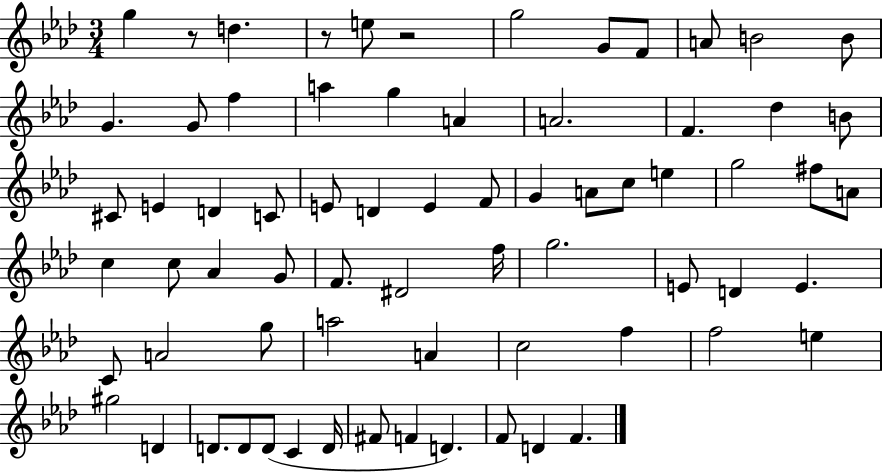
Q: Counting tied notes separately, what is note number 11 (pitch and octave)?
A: G4